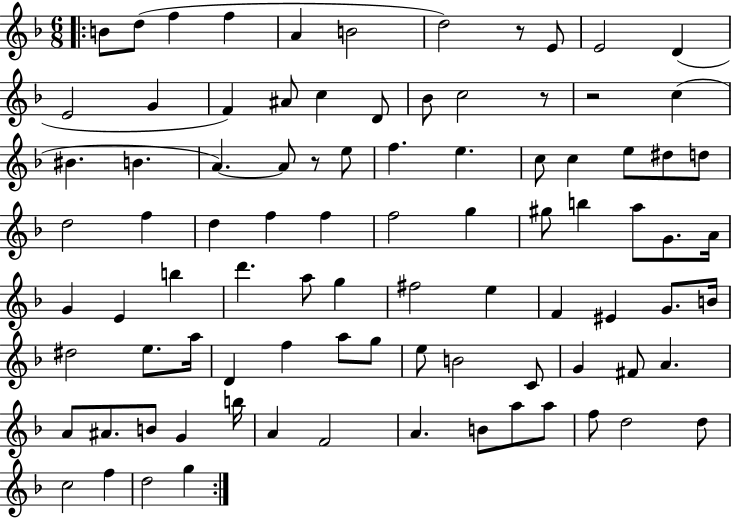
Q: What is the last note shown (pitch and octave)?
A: G5